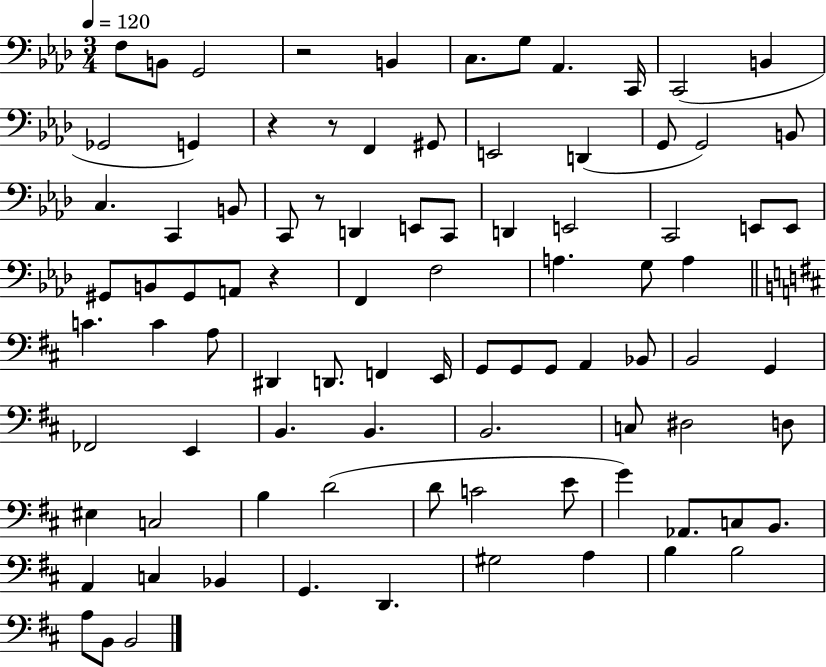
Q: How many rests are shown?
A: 5